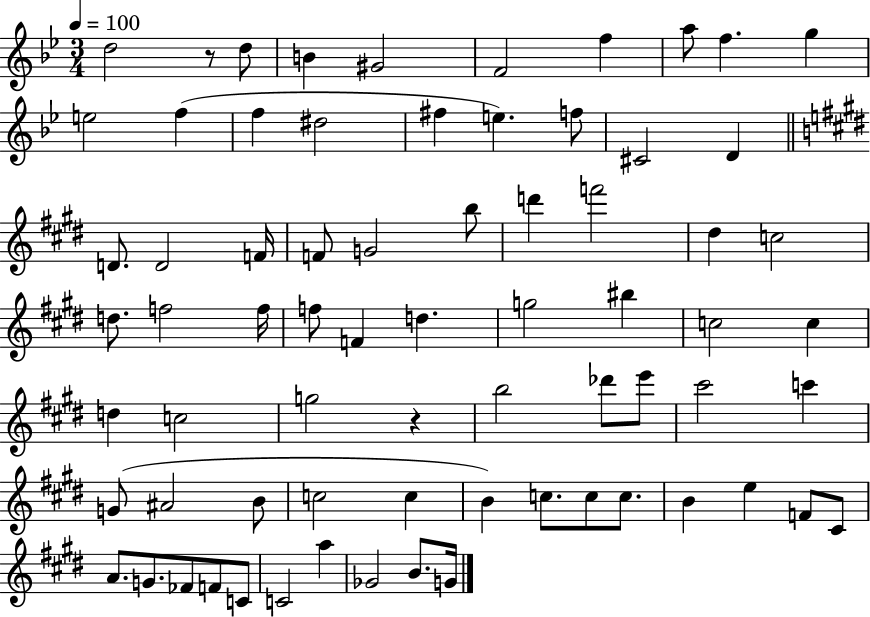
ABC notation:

X:1
T:
M:3/4
L:1/8
Q:1/4=100
K:Bb
d4 z d | =B2 ^G4 | F4 f2 | a f3 g2 |
=e4 (f2 | f2 ^d4 | ^f2 =e3) =f | ^C4 D2 ||
K:E
=D3/2 =D4 =F/2 | =F =G4 b | =d'2 =f'4 | d2 =c4 |
=d3/2 =f4 =f/2 | =f =F2 =d3 | =g4 ^b2 | =c4 =c2 |
=d2 =c4 | =g4 z2 | b4 _d' e' | c'4 =c'2 |
(=G ^A4 B | =c4 =c2 | B2) =c3/2 =c =c3/2 | B2 e2 =F C |
A3/2 =G3/2 _F =F =C | =C4 a2 | _G4 B3/2 =G/2 |]